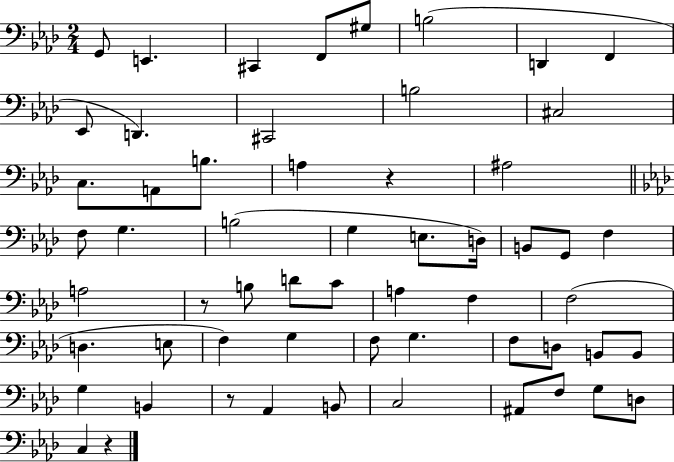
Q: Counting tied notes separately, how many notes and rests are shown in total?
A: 58